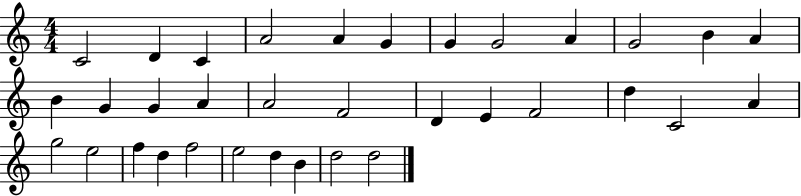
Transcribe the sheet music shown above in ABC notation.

X:1
T:
M:4/4
L:1/8
K:C
C4 D2 C2 | A4 A2 G2 | G2 G4 A2 | G4 B2 A2 |
B2 G2 G2 A2 | A4 F4 | D2 E2 F4 | d2 C4 A2 |
g4 e4 | f2 d2 f4 | e4 d2 B2 | d4 d4 |]